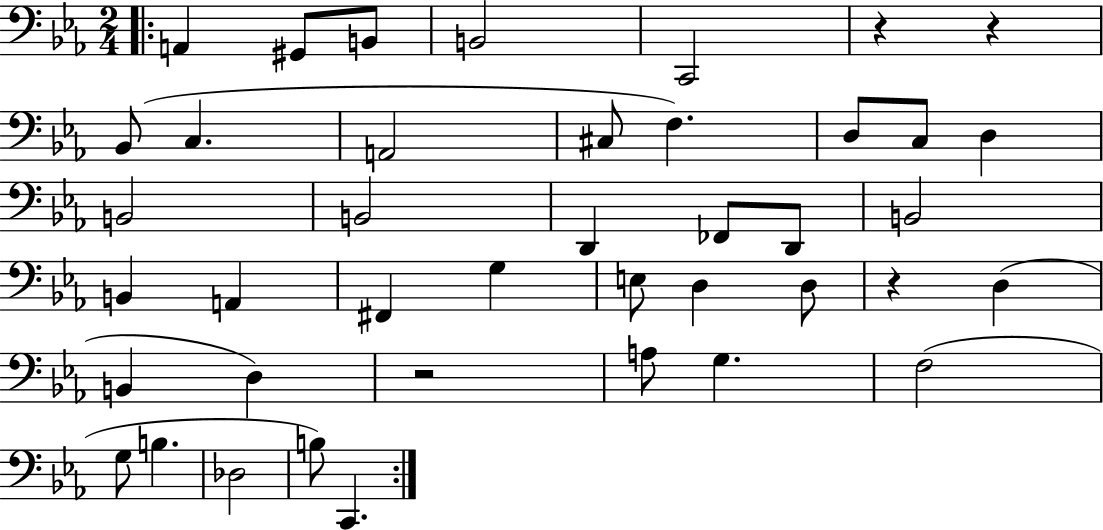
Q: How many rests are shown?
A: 4